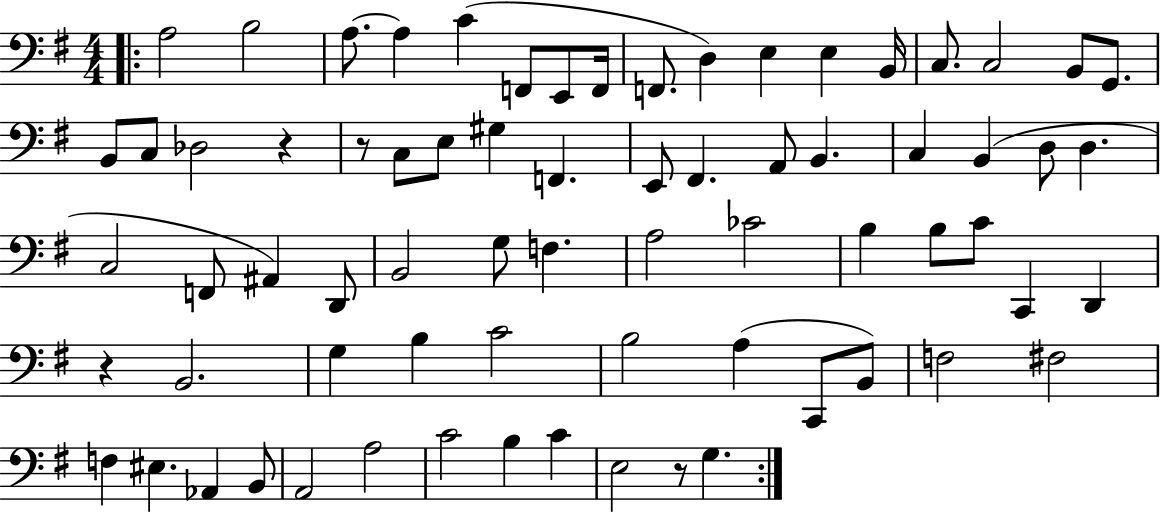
{
  \clef bass
  \numericTimeSignature
  \time 4/4
  \key g \major
  \repeat volta 2 { \bar ".|:" a2 b2 | a8.~ a4 c'4( f,8 e,8 f,16 | f,8. d4) e4 e4 b,16 | c8. c2 b,8 g,8. | \break b,8 c8 des2 r4 | r8 c8 e8 gis4 f,4. | e,8 fis,4. a,8 b,4. | c4 b,4( d8 d4. | \break c2 f,8 ais,4) d,8 | b,2 g8 f4. | a2 ces'2 | b4 b8 c'8 c,4 d,4 | \break r4 b,2. | g4 b4 c'2 | b2 a4( c,8 b,8) | f2 fis2 | \break f4 eis4. aes,4 b,8 | a,2 a2 | c'2 b4 c'4 | e2 r8 g4. | \break }
}